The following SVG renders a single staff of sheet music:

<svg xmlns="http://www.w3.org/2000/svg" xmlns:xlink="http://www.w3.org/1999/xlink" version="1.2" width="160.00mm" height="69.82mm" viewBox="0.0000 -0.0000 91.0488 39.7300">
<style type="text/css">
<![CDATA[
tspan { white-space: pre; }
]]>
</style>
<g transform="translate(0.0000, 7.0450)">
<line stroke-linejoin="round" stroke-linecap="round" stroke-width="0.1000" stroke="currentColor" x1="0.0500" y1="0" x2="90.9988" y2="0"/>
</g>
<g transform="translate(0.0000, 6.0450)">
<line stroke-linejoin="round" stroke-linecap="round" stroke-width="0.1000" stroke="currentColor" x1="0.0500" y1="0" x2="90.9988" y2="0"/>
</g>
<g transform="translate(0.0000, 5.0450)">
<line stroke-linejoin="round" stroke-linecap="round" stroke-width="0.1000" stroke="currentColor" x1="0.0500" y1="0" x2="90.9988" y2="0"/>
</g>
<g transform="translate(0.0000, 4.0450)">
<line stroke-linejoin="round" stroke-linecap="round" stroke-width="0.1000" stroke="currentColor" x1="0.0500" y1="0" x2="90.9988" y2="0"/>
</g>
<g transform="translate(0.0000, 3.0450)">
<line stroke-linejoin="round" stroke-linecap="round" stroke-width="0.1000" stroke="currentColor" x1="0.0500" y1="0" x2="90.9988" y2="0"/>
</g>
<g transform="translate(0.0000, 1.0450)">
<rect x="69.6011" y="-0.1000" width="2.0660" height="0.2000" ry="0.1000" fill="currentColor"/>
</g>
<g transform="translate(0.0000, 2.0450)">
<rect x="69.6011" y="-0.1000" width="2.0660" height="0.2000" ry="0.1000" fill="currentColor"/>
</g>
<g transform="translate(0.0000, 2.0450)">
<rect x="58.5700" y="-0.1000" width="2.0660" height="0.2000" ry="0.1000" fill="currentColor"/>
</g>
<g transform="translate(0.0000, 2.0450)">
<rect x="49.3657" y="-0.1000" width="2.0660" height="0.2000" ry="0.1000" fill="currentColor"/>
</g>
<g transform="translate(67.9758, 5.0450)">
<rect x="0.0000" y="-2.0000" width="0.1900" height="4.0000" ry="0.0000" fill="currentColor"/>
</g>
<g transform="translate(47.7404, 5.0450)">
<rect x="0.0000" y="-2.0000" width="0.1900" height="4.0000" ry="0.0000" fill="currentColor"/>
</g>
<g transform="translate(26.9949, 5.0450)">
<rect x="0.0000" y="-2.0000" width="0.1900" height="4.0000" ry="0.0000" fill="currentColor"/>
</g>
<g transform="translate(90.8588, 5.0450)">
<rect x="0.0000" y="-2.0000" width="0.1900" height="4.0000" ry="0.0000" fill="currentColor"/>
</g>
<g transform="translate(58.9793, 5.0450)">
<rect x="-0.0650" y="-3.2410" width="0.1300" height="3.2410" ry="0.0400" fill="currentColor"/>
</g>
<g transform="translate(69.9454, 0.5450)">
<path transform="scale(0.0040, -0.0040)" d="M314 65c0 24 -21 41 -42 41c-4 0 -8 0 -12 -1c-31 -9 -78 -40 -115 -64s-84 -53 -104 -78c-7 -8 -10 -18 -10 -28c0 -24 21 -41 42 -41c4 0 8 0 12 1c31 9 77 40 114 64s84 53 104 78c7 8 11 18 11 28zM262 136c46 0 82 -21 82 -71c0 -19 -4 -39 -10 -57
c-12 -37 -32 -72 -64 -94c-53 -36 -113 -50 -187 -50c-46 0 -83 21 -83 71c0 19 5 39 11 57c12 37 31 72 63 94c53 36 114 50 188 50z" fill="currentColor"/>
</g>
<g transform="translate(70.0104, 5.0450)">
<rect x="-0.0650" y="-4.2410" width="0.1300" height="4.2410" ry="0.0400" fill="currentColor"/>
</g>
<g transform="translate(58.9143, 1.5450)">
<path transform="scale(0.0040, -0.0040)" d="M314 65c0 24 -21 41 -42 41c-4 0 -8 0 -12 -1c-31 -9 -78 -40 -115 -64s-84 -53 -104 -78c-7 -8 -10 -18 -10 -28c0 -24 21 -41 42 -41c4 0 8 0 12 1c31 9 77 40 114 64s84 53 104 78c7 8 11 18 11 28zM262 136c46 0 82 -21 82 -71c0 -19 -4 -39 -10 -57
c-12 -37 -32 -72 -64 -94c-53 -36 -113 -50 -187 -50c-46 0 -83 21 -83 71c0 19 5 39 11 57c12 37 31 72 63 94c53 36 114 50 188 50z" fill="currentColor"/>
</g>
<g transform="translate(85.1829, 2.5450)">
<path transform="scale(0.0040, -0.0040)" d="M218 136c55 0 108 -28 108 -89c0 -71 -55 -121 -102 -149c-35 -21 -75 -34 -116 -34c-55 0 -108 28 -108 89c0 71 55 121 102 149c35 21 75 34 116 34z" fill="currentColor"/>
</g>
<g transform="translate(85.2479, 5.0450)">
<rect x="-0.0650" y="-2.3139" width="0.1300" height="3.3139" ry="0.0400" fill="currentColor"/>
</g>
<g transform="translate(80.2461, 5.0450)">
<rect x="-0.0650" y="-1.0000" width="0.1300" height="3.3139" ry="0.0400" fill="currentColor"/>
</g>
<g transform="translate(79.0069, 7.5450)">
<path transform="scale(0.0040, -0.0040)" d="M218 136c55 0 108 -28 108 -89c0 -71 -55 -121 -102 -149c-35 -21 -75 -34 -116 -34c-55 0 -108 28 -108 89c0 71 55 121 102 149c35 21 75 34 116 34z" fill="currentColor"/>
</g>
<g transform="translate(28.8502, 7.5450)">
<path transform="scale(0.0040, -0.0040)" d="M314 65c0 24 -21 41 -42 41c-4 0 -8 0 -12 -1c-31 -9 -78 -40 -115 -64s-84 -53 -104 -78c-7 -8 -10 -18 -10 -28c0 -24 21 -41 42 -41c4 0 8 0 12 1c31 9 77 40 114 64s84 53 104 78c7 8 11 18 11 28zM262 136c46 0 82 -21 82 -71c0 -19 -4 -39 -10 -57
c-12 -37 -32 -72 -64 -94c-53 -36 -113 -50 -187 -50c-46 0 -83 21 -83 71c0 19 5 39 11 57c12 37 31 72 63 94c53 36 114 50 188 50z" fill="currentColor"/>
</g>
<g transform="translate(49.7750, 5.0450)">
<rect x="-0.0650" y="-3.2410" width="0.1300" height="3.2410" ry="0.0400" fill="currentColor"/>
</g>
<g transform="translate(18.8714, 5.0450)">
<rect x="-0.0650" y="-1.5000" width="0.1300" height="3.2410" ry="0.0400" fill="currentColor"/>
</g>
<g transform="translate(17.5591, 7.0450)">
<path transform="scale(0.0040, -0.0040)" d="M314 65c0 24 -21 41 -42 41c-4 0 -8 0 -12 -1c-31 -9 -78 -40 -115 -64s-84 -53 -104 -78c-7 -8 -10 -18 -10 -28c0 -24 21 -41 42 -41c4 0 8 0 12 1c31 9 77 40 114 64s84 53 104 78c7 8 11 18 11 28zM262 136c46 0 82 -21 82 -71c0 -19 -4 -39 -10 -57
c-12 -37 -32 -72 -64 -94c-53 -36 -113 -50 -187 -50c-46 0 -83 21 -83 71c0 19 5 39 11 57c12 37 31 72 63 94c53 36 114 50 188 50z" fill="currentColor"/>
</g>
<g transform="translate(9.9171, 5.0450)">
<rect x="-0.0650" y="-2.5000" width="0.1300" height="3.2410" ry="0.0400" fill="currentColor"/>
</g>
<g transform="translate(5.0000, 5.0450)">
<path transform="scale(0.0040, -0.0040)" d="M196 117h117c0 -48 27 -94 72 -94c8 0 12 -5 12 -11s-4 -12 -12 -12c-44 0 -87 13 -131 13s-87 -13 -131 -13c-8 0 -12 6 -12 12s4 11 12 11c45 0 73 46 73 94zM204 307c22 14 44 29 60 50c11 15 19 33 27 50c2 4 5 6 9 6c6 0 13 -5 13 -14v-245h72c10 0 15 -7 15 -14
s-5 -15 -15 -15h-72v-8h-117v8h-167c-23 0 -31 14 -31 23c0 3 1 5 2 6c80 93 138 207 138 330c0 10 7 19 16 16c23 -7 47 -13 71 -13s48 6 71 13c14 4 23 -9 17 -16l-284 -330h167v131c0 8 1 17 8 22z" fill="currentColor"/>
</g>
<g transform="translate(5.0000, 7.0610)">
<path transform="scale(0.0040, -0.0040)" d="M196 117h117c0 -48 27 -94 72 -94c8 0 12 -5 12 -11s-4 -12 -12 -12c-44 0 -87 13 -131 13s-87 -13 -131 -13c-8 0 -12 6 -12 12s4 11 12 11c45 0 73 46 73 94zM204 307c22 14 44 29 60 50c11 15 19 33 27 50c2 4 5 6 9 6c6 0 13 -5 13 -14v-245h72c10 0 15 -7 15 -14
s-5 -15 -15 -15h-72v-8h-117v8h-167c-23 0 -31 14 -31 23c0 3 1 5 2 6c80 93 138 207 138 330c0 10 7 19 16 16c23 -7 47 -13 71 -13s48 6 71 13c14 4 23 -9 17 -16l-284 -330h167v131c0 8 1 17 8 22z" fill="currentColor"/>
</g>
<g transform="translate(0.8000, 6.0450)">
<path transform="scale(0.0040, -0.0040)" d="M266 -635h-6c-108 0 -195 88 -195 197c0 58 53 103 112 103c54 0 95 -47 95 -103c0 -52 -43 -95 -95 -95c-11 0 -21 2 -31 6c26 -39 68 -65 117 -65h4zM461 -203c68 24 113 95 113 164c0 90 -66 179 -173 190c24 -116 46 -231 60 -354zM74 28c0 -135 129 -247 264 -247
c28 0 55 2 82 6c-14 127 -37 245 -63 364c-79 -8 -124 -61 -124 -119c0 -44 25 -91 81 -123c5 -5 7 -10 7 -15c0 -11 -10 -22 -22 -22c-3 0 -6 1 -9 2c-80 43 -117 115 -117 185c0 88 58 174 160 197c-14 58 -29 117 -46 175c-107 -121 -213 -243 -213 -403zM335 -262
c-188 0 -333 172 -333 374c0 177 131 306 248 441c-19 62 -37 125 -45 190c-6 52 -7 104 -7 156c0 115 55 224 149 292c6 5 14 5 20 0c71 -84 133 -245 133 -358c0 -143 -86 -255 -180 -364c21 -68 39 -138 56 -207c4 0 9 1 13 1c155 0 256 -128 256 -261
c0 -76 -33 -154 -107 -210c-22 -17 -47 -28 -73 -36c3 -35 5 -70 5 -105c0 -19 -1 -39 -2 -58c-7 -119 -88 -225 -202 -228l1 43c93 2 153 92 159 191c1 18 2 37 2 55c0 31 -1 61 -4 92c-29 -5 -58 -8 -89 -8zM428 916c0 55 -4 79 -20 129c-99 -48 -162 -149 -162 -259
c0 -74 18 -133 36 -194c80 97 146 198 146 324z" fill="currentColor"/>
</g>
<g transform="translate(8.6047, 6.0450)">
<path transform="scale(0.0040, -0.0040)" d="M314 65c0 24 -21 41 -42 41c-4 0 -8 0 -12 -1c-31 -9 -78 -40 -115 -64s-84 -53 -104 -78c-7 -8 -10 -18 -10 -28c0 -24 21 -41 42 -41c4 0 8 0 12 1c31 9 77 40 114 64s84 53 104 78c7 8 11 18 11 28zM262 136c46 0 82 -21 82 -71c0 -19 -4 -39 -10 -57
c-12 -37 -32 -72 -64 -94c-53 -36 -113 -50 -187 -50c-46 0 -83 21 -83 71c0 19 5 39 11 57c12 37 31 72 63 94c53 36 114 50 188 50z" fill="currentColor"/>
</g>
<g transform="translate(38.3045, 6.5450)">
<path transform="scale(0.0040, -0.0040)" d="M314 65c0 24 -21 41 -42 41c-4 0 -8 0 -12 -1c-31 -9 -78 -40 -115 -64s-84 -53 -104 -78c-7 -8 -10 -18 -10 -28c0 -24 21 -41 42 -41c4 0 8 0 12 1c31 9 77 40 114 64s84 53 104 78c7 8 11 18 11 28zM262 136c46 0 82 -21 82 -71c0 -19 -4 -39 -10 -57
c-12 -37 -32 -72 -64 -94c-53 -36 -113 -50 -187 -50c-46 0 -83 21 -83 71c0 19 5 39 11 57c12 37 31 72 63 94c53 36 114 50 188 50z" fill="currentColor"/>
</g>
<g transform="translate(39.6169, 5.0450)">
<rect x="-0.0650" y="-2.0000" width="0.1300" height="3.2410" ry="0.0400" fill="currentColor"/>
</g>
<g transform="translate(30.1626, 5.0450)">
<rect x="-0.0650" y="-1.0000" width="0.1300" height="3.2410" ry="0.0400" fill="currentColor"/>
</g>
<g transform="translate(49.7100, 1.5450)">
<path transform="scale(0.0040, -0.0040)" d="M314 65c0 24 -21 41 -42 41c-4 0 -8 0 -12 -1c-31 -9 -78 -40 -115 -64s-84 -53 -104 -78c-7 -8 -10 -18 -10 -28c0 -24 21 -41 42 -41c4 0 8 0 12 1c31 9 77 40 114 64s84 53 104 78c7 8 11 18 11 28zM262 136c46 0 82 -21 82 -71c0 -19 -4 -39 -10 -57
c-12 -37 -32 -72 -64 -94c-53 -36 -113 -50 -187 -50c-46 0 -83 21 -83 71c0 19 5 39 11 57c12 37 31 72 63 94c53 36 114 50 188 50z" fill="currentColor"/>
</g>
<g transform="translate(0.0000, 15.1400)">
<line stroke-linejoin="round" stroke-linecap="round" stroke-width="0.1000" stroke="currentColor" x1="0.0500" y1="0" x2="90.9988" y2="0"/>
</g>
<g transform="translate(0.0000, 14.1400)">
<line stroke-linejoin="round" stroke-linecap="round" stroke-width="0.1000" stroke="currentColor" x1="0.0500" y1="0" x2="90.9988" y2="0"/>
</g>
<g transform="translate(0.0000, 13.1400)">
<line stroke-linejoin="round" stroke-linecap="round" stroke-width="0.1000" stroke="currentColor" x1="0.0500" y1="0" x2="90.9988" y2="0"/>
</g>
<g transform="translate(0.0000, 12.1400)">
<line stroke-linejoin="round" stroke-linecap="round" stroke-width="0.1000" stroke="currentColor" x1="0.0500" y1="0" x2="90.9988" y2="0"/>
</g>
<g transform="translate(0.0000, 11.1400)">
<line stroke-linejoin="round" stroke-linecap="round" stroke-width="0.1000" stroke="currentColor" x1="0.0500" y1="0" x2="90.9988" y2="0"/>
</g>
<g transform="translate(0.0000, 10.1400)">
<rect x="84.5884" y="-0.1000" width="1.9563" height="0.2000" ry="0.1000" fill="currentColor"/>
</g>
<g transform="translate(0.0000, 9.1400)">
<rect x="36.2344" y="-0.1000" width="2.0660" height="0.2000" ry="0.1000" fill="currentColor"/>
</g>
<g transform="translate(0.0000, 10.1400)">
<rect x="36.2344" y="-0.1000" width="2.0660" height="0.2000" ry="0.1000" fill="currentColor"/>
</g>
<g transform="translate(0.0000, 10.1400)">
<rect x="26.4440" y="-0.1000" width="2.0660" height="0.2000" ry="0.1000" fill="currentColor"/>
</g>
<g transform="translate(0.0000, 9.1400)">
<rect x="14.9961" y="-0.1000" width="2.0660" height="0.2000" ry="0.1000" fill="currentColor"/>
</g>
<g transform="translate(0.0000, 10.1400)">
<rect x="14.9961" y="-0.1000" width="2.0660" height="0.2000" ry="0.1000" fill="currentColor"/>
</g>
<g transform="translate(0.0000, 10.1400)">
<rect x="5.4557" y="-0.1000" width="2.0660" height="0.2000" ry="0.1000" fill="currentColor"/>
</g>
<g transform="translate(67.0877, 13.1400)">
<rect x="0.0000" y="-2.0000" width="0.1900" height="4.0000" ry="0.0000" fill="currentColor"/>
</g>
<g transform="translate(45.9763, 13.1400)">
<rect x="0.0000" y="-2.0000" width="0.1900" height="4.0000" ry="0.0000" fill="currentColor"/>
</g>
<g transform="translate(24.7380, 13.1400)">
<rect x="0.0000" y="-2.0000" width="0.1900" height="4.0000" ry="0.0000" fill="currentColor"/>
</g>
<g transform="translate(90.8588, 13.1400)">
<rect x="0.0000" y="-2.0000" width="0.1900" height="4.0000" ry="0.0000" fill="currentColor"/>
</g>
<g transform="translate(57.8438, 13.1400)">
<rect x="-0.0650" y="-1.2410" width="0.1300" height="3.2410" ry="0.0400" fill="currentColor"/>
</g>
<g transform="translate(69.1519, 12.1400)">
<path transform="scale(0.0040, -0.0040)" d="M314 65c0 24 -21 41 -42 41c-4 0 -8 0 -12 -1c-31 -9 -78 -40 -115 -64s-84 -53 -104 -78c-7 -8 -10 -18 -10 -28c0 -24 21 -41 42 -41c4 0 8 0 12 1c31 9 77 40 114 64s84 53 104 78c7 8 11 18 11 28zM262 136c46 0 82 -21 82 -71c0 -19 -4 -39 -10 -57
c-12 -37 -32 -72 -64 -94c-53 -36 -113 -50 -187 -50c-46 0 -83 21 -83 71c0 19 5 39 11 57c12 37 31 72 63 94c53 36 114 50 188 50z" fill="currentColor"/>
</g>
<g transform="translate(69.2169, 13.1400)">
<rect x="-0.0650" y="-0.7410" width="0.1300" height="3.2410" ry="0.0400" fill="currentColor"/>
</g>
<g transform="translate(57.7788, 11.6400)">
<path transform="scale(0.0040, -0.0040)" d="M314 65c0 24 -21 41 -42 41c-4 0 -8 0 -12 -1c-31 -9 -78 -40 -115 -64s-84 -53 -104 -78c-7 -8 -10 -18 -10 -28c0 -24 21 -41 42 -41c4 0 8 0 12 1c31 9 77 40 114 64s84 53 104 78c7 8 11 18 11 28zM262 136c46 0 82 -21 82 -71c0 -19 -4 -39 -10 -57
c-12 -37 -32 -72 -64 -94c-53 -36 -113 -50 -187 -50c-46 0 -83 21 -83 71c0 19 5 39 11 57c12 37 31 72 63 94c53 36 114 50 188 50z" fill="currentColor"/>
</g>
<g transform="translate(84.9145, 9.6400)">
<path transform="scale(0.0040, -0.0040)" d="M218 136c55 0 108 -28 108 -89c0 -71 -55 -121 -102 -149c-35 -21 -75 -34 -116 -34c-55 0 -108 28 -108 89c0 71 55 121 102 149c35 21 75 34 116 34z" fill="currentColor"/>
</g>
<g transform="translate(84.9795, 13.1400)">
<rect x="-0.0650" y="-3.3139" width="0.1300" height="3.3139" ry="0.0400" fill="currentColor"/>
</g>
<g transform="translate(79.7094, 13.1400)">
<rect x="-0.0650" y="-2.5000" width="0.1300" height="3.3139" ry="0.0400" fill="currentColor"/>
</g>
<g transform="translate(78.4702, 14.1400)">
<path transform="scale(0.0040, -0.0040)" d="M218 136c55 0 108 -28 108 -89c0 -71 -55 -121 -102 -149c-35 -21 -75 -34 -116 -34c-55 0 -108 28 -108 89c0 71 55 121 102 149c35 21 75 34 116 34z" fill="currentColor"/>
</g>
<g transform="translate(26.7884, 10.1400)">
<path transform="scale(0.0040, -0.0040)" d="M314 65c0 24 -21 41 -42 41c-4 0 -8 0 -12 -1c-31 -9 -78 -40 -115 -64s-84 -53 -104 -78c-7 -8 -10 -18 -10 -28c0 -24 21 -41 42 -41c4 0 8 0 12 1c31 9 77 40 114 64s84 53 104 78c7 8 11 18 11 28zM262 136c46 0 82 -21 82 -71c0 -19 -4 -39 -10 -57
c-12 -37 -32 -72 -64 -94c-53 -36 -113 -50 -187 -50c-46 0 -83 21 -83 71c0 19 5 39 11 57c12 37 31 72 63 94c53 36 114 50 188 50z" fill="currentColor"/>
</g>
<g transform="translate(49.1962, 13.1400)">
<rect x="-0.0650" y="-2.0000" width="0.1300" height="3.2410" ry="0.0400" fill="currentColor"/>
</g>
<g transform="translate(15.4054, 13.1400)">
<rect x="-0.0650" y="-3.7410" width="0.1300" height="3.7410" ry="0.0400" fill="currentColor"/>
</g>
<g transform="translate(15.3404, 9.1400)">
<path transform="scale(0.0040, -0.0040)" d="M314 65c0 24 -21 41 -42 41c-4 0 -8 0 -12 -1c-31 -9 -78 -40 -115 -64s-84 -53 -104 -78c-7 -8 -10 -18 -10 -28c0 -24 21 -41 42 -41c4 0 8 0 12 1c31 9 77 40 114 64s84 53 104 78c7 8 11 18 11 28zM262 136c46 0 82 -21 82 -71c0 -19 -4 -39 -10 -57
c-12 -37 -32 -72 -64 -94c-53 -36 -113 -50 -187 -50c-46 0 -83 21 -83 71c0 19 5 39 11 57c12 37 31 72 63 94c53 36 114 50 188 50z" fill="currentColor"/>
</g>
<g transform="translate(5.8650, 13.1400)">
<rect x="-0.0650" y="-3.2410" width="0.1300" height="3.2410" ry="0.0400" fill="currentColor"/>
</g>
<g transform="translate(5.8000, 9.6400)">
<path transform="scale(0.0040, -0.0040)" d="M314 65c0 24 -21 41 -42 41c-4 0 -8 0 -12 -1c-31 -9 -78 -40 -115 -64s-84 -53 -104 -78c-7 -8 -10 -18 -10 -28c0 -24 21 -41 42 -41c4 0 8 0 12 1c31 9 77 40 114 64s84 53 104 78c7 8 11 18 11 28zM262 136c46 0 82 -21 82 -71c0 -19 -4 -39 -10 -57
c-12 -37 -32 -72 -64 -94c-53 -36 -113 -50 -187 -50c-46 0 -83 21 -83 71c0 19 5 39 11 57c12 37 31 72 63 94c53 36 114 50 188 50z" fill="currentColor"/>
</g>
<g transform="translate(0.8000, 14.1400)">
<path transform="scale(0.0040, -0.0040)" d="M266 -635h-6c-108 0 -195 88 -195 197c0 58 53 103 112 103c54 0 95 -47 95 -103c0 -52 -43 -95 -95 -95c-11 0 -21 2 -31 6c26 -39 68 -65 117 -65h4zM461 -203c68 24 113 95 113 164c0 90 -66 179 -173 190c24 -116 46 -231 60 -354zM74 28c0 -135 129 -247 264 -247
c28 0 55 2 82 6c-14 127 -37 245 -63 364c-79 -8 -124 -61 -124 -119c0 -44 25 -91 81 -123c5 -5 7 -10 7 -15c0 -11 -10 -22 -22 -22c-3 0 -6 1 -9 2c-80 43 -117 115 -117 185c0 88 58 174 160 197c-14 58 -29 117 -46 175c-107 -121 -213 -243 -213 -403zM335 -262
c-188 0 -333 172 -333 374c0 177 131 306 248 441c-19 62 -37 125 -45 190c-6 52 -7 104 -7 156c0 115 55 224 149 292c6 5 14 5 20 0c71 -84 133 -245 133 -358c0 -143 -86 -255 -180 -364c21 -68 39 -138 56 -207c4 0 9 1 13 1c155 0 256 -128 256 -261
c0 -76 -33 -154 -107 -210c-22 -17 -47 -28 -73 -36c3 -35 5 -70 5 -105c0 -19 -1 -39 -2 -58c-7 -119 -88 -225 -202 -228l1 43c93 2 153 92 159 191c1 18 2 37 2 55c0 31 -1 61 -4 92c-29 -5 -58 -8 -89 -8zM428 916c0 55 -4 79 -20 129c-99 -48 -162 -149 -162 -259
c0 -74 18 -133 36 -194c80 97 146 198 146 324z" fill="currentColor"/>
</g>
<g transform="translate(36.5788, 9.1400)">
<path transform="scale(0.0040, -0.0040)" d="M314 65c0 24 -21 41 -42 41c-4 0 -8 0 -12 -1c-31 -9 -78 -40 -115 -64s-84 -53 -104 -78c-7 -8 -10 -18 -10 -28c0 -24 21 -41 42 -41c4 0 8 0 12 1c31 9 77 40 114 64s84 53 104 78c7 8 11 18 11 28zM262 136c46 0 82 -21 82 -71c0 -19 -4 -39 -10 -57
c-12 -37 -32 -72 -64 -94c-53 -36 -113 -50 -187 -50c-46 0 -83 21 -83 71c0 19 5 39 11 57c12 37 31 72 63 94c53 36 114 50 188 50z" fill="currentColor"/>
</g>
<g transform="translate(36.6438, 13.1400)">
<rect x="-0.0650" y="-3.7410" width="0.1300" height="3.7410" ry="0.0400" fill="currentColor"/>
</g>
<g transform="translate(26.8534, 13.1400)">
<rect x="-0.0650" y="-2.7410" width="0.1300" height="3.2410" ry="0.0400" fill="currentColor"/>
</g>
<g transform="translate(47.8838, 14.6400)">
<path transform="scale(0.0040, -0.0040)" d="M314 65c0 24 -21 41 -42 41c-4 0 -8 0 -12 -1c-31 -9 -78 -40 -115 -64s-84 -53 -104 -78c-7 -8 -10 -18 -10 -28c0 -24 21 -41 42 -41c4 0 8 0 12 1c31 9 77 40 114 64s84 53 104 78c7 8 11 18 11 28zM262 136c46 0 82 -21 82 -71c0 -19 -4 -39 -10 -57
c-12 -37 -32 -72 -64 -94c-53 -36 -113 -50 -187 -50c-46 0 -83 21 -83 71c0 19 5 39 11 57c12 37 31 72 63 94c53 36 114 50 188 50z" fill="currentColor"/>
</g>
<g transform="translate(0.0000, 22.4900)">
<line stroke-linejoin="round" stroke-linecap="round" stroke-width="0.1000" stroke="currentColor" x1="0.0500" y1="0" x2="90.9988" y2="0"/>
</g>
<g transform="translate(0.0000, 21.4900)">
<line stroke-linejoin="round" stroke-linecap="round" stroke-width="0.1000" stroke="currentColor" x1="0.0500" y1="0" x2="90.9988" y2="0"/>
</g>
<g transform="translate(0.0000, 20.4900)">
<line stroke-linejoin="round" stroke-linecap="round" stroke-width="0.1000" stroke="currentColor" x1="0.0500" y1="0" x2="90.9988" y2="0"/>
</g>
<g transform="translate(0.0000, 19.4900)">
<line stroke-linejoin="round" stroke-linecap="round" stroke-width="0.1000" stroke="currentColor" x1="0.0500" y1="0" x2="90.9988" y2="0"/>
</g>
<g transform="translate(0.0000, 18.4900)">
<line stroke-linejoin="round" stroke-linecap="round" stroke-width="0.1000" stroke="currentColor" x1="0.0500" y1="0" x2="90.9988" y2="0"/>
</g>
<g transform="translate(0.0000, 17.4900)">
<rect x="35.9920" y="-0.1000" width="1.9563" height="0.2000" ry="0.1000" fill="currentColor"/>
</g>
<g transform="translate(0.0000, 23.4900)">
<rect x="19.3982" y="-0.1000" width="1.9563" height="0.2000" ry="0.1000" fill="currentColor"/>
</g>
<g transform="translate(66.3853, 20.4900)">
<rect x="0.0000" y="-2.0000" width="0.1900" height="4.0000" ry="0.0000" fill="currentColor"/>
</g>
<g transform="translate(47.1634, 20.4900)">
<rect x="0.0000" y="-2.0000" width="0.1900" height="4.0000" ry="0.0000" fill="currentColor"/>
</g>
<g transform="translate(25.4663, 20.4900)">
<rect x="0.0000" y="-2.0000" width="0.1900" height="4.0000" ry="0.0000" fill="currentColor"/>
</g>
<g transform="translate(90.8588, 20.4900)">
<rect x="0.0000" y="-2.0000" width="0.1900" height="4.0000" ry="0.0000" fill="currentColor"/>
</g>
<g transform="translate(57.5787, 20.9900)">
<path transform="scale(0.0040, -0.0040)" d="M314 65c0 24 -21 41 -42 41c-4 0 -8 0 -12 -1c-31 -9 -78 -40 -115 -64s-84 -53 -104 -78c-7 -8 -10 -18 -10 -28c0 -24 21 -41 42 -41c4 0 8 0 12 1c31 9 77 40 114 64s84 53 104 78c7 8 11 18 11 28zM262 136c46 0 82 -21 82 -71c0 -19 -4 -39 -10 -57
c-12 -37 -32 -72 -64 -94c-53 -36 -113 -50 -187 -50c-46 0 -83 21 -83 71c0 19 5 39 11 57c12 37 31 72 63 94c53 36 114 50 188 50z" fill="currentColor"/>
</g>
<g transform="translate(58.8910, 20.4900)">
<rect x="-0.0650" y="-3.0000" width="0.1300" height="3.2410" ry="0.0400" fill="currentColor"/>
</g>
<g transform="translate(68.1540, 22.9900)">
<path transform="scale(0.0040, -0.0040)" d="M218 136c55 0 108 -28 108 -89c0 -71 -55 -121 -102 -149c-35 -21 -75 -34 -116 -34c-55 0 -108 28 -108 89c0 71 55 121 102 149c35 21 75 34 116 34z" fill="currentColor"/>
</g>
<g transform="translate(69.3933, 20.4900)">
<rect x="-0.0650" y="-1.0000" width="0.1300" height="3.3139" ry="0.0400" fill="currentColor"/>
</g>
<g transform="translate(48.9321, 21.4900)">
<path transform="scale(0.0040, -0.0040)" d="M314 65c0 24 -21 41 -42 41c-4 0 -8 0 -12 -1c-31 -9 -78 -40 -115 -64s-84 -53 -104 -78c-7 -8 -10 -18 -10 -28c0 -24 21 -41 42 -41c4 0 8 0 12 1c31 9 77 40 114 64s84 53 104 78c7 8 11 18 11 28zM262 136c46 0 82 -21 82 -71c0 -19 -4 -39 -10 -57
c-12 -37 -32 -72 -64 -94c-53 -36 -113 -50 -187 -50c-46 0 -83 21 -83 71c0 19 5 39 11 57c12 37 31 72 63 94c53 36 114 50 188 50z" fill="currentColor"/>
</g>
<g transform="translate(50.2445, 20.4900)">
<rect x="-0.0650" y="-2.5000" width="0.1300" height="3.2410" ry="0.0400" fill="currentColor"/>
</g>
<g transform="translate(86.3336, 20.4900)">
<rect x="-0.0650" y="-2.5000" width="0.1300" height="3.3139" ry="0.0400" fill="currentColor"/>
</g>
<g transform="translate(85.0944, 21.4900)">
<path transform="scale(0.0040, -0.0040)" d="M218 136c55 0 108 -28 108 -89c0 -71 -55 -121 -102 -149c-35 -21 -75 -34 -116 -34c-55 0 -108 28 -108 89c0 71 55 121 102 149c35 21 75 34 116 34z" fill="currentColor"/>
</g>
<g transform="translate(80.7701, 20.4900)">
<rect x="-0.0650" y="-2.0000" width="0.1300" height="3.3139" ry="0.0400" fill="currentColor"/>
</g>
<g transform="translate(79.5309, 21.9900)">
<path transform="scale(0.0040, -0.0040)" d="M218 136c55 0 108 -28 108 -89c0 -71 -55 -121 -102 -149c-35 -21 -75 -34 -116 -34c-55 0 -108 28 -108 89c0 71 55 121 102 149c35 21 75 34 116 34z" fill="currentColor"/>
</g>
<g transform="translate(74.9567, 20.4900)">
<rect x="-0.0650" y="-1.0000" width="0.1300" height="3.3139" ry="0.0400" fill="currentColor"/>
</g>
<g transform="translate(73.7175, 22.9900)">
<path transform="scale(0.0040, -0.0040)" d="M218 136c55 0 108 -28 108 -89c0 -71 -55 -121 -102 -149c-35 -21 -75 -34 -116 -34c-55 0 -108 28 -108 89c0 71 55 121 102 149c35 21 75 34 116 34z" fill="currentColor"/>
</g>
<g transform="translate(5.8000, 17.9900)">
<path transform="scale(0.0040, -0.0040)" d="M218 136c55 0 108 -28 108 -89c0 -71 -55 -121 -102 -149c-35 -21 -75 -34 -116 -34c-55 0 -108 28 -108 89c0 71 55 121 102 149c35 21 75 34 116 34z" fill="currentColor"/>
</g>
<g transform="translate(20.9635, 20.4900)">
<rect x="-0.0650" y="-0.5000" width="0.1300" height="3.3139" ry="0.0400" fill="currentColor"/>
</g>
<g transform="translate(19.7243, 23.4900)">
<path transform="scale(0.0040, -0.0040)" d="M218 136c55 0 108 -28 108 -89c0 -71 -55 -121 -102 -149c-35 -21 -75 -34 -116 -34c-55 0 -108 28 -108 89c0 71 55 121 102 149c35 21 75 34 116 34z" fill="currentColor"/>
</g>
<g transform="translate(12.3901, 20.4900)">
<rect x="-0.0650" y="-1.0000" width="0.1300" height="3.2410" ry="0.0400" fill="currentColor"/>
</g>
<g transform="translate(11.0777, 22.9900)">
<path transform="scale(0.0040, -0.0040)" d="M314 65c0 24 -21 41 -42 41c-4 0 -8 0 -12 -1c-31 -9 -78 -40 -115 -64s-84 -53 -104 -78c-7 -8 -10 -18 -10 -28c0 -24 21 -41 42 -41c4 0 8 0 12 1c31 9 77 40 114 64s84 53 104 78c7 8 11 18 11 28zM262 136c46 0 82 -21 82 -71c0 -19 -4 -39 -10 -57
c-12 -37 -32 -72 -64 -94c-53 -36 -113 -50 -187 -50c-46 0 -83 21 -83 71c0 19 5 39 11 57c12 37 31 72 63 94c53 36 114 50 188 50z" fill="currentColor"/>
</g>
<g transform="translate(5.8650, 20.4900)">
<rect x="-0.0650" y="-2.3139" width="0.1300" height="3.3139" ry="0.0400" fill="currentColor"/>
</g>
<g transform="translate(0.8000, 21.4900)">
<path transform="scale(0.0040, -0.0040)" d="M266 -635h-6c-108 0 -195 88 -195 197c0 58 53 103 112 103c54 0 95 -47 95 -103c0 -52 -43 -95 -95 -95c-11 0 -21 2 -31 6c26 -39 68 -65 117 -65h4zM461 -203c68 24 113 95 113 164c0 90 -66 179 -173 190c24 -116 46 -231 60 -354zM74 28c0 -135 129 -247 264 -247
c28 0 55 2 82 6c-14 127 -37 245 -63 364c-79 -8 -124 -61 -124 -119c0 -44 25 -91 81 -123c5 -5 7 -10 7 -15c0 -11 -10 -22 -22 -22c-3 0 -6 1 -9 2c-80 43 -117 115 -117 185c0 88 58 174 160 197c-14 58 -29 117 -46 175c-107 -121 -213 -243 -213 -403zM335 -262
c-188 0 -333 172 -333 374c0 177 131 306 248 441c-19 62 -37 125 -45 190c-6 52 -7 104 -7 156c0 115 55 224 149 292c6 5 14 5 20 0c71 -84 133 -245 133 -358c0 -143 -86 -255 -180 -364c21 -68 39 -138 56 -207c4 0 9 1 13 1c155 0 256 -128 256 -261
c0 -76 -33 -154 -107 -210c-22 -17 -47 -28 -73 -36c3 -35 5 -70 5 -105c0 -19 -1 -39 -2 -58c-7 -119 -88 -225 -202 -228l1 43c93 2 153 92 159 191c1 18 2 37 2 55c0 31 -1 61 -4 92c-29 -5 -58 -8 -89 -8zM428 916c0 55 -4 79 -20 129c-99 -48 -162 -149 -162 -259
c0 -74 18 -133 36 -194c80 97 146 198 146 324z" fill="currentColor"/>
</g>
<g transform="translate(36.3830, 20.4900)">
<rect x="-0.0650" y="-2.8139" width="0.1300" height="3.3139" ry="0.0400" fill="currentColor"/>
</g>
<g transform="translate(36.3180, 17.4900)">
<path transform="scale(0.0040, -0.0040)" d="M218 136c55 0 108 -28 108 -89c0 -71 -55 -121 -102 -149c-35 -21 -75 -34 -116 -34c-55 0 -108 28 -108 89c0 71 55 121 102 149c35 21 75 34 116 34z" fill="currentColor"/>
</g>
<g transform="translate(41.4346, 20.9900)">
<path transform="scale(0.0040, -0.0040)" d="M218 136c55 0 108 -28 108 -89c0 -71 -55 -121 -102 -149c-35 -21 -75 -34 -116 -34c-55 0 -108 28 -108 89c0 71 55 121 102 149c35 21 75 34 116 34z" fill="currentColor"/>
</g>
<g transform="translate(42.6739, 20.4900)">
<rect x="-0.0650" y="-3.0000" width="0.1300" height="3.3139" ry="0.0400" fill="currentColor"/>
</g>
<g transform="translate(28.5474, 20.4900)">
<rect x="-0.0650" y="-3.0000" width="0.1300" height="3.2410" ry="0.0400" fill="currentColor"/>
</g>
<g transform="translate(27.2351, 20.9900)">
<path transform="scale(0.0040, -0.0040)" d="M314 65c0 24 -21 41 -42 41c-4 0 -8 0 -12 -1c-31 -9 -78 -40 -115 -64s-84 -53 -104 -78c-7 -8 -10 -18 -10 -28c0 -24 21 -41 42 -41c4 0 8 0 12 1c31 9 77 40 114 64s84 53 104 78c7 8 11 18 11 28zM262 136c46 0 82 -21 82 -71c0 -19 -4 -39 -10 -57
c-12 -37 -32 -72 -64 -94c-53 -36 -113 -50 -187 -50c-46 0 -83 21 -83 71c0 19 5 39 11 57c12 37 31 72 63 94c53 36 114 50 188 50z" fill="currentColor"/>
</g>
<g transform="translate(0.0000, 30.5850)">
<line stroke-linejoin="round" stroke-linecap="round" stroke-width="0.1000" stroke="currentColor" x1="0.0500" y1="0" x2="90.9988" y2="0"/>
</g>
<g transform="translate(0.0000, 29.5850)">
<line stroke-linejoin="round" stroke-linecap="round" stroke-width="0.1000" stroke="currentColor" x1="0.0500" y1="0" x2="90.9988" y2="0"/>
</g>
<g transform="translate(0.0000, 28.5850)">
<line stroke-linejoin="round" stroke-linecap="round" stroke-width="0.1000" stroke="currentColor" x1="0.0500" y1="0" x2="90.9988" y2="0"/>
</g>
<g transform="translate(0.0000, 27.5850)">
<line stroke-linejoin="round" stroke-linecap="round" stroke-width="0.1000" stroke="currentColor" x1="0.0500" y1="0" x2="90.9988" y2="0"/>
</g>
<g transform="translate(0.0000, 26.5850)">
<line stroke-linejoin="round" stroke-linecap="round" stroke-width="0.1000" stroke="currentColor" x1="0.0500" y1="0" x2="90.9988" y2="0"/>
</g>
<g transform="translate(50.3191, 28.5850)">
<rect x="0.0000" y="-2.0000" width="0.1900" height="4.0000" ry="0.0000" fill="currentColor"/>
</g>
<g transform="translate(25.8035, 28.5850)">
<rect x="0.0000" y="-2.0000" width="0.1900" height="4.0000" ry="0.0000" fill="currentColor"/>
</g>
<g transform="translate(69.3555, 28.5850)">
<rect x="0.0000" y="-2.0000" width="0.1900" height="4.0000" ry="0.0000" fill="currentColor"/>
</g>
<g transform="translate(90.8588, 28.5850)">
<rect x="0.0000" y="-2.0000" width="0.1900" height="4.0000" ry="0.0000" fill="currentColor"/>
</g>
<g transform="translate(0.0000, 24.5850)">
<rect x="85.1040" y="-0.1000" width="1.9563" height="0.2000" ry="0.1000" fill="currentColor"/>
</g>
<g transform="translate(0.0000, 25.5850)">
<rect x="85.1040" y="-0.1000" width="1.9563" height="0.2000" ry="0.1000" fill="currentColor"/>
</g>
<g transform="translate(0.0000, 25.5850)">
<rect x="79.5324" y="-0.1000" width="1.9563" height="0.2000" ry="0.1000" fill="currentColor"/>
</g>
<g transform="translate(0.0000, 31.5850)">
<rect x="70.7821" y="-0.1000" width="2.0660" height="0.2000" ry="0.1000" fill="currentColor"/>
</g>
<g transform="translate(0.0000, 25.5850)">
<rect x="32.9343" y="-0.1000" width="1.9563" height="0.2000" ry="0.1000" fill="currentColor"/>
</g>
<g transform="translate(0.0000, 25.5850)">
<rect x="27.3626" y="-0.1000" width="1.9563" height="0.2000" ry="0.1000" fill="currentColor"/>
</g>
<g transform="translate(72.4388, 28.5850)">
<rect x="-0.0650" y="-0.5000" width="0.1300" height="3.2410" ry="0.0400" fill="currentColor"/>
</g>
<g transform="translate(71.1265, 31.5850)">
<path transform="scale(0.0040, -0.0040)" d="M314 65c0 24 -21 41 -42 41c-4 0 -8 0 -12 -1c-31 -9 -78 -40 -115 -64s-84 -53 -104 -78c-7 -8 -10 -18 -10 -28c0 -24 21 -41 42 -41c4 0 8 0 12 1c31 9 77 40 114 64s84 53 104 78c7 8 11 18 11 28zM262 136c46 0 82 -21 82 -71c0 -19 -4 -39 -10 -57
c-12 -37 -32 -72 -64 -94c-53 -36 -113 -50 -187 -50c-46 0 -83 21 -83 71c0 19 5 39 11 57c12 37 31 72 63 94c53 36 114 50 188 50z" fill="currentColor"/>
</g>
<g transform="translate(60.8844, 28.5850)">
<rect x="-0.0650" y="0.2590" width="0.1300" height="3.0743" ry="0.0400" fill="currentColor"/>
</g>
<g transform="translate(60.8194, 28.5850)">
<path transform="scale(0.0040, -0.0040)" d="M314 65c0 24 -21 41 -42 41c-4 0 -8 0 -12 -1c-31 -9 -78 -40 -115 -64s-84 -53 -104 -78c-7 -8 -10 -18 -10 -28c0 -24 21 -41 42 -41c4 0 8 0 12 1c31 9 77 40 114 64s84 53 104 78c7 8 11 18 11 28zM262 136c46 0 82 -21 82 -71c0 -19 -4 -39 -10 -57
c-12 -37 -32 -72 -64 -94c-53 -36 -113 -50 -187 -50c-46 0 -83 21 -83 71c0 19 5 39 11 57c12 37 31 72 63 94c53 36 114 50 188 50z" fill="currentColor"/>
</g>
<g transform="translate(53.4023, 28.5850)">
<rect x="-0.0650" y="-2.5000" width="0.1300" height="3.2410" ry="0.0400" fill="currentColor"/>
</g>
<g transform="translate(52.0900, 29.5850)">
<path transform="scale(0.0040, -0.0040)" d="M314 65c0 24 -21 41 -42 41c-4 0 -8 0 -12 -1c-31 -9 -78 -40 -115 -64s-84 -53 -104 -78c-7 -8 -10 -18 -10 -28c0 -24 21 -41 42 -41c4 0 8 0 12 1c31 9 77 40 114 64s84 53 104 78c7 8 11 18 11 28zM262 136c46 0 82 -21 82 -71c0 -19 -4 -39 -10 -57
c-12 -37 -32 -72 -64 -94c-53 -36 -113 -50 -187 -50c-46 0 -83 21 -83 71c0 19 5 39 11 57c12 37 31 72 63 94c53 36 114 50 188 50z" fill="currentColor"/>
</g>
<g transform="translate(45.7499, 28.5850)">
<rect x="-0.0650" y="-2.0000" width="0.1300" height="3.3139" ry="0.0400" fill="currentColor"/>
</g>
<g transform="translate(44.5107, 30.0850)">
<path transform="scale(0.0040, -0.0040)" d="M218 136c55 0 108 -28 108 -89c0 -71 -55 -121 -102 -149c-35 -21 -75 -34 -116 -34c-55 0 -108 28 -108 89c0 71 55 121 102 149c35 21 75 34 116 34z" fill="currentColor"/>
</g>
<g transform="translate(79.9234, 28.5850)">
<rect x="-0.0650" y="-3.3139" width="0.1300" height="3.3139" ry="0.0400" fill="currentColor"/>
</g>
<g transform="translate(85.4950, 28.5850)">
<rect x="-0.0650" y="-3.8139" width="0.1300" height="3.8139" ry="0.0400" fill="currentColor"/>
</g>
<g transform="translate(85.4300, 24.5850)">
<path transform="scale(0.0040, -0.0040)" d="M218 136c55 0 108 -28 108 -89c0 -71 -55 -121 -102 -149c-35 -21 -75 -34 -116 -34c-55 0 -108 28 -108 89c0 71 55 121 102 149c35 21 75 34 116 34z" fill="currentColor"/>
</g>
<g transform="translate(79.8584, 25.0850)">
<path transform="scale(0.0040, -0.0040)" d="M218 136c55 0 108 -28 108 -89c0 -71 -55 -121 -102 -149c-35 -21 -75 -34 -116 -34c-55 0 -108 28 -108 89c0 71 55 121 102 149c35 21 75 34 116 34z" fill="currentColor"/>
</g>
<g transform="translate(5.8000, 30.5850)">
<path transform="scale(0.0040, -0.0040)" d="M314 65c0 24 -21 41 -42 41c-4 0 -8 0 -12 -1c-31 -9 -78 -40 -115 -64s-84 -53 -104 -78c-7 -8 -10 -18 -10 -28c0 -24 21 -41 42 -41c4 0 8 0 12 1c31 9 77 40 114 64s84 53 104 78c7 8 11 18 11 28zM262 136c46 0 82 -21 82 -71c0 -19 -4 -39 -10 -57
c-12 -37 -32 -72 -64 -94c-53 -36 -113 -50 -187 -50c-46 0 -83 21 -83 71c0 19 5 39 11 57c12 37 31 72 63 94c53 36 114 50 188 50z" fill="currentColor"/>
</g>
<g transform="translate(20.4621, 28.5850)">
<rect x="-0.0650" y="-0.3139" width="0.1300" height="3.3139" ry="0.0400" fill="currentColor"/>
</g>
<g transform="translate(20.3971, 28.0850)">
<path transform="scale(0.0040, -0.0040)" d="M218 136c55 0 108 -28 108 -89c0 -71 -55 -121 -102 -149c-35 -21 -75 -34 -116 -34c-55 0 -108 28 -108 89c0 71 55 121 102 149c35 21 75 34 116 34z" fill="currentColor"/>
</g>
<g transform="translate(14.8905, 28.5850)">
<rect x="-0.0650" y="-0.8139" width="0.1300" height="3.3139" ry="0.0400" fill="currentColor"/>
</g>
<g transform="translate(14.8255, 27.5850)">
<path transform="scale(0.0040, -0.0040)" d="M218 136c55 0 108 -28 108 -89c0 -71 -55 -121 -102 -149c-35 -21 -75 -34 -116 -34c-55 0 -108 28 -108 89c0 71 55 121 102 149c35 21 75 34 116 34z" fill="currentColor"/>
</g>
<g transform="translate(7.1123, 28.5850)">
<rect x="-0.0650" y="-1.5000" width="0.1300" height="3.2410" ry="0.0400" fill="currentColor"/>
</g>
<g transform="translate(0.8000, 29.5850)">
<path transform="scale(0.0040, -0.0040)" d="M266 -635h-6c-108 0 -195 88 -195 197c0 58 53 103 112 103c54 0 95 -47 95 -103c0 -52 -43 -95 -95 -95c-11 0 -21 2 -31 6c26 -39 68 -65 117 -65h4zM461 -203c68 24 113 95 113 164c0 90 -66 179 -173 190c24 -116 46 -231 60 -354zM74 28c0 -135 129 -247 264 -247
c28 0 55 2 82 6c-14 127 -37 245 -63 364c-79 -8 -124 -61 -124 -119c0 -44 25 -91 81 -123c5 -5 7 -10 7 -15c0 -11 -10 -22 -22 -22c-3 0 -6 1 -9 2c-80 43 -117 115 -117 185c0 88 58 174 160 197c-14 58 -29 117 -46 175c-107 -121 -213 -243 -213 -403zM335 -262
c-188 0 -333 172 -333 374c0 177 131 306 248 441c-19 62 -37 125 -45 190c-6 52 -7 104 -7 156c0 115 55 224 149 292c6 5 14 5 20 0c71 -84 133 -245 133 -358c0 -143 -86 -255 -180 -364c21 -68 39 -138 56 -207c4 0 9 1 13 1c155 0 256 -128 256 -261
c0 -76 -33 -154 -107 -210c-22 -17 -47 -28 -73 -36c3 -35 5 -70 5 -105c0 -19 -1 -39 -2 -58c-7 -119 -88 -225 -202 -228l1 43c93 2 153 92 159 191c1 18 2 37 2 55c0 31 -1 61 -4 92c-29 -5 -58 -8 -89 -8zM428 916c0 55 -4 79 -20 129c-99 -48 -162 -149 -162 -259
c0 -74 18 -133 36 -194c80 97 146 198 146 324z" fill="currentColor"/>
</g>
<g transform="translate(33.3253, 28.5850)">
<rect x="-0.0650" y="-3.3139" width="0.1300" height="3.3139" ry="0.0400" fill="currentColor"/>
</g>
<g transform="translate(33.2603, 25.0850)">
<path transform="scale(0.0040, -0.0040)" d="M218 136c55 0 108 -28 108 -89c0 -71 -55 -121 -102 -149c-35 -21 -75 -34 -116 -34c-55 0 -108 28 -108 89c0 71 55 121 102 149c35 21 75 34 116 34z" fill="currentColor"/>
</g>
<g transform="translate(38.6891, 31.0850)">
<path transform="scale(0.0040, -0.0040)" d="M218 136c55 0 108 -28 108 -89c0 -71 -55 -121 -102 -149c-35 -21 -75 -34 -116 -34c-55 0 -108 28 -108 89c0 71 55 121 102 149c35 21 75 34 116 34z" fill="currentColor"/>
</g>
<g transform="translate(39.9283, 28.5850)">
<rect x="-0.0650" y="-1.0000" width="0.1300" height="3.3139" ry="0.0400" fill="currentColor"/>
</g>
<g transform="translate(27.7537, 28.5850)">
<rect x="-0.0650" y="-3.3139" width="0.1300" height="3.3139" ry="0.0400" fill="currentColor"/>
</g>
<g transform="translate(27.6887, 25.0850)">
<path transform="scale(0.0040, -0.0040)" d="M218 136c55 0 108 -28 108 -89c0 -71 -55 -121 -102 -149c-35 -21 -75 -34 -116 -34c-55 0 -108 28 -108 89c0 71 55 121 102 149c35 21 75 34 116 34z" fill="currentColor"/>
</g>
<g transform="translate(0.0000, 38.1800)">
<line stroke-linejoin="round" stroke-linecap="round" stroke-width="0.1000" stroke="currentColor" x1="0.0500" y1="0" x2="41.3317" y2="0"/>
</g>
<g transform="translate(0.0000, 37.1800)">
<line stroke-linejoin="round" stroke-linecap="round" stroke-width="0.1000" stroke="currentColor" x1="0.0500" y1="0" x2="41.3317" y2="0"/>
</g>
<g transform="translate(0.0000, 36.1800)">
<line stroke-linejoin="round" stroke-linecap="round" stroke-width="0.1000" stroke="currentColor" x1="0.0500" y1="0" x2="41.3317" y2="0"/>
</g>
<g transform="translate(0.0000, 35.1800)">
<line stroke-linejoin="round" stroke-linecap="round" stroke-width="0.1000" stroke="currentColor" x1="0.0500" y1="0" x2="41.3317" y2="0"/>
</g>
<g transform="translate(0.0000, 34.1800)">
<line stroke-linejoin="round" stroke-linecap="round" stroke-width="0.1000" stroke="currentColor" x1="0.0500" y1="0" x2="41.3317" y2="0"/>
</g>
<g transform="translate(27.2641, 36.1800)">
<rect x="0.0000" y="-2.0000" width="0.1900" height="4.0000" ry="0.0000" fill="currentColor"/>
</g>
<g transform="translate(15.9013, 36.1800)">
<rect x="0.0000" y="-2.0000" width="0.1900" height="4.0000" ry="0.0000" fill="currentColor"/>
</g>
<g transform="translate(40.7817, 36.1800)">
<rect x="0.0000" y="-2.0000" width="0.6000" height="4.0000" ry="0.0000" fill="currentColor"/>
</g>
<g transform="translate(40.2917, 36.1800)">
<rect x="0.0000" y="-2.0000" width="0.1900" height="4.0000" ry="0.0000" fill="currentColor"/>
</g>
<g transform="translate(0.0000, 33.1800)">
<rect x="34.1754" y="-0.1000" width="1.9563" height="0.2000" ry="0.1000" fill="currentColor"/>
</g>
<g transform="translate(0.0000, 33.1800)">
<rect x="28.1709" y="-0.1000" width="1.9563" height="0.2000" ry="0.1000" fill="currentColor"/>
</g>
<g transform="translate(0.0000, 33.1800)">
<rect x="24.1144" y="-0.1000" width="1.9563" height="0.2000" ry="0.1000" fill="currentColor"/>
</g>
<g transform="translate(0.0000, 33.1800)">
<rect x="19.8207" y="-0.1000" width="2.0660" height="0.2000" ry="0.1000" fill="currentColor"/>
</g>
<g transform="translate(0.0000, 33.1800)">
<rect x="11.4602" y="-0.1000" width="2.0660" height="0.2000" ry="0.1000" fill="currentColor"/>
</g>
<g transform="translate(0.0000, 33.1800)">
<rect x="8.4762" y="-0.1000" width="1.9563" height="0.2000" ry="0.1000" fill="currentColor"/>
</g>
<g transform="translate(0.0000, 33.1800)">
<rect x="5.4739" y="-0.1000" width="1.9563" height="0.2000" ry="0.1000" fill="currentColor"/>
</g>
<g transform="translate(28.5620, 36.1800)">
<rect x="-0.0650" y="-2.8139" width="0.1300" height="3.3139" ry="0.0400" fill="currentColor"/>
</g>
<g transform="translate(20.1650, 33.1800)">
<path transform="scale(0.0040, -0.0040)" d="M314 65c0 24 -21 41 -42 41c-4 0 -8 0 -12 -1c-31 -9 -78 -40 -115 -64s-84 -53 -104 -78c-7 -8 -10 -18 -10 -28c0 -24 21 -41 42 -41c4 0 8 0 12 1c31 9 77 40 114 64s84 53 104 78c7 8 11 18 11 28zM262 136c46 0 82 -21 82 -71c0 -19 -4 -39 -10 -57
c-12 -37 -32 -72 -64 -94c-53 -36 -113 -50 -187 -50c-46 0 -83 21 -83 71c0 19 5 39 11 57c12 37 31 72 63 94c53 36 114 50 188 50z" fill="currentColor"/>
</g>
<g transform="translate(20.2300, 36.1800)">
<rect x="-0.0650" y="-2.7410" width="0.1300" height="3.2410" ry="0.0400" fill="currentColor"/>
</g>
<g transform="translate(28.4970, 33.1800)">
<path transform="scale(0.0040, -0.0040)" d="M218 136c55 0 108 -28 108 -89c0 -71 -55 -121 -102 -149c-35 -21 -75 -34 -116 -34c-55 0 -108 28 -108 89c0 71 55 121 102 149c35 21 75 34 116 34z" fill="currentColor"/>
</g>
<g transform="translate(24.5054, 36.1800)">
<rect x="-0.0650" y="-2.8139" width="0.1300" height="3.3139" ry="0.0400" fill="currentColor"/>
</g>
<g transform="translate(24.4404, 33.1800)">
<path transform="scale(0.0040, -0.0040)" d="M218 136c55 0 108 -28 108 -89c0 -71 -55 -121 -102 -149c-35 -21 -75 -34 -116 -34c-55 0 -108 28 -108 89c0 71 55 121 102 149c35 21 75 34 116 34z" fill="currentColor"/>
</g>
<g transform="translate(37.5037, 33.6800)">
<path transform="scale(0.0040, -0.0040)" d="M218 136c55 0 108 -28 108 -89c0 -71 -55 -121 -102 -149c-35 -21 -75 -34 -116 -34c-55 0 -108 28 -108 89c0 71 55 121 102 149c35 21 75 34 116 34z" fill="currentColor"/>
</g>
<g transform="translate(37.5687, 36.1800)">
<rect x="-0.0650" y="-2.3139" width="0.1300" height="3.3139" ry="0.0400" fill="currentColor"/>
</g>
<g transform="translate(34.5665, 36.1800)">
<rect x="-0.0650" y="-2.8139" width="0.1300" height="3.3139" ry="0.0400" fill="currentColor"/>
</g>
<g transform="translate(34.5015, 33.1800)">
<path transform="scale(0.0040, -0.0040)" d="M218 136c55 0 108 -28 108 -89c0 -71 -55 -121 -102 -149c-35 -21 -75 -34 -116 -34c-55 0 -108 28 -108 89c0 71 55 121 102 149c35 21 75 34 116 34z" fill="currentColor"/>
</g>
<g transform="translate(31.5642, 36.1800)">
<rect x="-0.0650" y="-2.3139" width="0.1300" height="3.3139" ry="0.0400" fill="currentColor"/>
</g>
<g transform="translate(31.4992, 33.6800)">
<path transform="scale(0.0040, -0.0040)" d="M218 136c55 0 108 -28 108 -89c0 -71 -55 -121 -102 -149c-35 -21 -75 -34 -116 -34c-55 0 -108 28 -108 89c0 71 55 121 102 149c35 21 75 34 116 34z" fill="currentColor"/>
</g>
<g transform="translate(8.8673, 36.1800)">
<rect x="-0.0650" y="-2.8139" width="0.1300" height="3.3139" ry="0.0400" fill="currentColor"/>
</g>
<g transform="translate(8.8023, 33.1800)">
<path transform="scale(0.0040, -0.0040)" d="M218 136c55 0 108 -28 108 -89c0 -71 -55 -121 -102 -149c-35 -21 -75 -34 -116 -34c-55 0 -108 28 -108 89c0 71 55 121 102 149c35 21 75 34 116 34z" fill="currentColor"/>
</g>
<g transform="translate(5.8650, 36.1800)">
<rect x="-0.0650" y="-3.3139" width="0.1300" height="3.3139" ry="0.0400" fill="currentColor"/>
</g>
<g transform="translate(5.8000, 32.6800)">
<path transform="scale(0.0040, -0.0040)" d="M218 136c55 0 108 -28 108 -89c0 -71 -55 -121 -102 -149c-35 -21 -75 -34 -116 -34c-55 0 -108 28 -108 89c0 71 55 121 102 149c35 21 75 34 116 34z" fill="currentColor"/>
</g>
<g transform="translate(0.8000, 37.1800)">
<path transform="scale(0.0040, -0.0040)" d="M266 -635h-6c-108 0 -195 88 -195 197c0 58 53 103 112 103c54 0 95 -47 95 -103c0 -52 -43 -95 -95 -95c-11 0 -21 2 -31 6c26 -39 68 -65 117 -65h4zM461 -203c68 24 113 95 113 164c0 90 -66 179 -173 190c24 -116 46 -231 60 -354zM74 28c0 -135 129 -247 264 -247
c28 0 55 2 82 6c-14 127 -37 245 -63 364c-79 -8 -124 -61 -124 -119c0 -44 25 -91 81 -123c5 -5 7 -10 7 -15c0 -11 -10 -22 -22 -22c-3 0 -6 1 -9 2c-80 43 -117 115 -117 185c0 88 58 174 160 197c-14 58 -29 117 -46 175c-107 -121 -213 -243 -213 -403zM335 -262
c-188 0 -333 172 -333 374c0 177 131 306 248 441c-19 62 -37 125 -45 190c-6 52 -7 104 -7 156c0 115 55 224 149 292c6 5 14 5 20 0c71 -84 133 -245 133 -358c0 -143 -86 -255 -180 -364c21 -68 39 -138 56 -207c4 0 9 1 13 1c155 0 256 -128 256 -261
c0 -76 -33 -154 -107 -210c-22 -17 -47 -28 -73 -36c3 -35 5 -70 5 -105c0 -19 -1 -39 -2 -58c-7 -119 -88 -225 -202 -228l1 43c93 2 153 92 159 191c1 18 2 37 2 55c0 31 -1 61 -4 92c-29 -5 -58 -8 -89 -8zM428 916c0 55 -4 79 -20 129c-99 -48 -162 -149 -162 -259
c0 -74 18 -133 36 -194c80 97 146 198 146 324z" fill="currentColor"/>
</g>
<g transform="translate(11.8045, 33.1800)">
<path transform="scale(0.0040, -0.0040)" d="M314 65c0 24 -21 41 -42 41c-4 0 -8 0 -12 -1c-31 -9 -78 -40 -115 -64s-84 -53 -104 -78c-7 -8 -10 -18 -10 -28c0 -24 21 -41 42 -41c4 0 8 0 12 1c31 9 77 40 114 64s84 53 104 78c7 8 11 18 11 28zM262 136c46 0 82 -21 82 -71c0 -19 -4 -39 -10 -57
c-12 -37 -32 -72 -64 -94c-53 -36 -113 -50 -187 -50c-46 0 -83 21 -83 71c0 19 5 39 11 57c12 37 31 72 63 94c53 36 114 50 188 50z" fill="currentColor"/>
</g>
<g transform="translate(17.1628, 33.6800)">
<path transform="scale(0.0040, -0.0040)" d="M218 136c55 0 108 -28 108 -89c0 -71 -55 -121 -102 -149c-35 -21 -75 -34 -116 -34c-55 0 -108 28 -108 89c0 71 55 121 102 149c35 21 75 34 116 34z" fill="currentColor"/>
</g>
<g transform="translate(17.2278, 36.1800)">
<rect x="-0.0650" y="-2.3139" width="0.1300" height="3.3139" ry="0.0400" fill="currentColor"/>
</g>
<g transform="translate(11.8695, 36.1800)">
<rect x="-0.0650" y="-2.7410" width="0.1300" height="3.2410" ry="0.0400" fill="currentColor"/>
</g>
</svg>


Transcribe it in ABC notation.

X:1
T:
M:4/4
L:1/8
K:C
G4 E4 | D4 F4 | b4 b4 | d'4 D2 g2 |
b4 c'4 | a4 c'4 | F4 e4 | d4 G2 b2 |
g2 D4 C2 | A4 a2 A2 | G4 A4 | D2 D2 F2 G2 |
E4 d2 c2 | b2 b2 D2 F2 | G4 B4 | C4 b2 c'2 |
b2 a2 a4 | g2 a4 a2 | a2 g2 a2 g2 |]